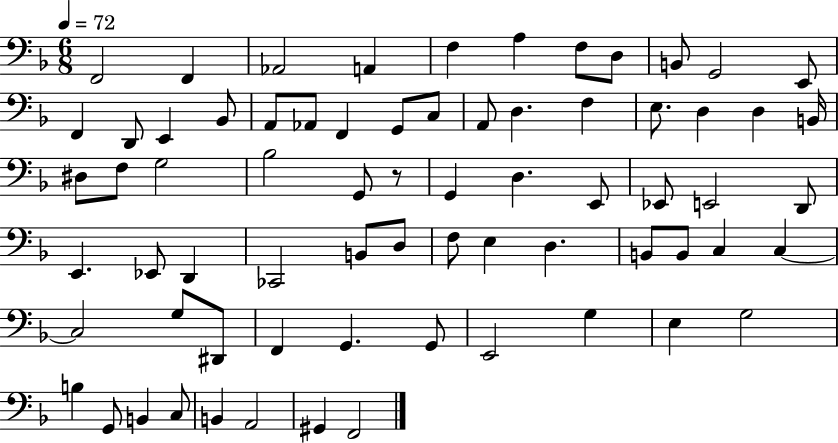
F2/h F2/q Ab2/h A2/q F3/q A3/q F3/e D3/e B2/e G2/h E2/e F2/q D2/e E2/q Bb2/e A2/e Ab2/e F2/q G2/e C3/e A2/e D3/q. F3/q E3/e. D3/q D3/q B2/s D#3/e F3/e G3/h Bb3/h G2/e R/e G2/q D3/q. E2/e Eb2/e E2/h D2/e E2/q. Eb2/e D2/q Cb2/h B2/e D3/e F3/e E3/q D3/q. B2/e B2/e C3/q C3/q C3/h G3/e D#2/e F2/q G2/q. G2/e E2/h G3/q E3/q G3/h B3/q G2/e B2/q C3/e B2/q A2/h G#2/q F2/h